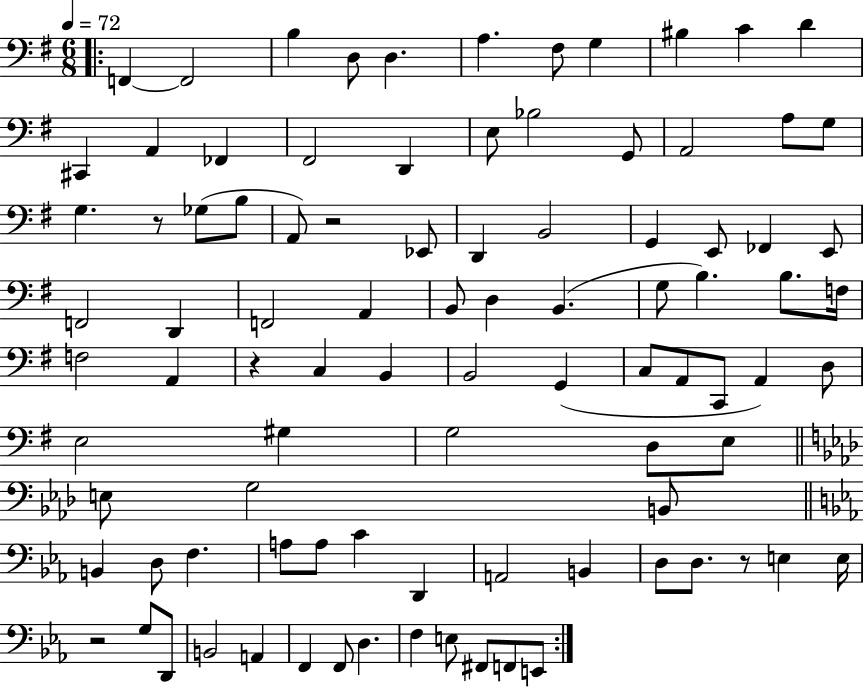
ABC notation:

X:1
T:
M:6/8
L:1/8
Q:1/4=72
K:G clef=bass
|: =F,,2- =F,,4 | B,2 D, D,3 | A,3 F, G,2 | ^B,2 C2 D2 |
^C,,2 A,,2 _F,,2 | F,,4 D,,2 | E, _B,4 G,, | A,,4 A, G, |
G,3 z (_G, B, | A,,) z4 _E,, | D,,2 B,,4 | G,,2 E,, _F,,2 E,, |
=F,,4 D,,2 | =F,,4 A,,2 | B,, D,2 (B,,3 | G, B,3) B,3/2 =F,/2 |
=F,4 A,,2 | z2 C,2 B,,2 | B,,4 (G,,2 | C, A,, C,, A,,2) D, |
E,4 ^G,2 | G,4 D, E, ||
K:Ab clef=bass
=E, G,4 =B,, ||
K:Eb clef=bass
=B,,2 D, F,3 | =A, =A, C2 D,,2 | =A,,4 =B,,2 | D, D,3/2 z =E,2 =E,/2 |
z4 G, D,, | =B,,4 =A,,2 | F,,2 F,, D,3 | F,2 =E, ^F,, =F,, =E,, :|